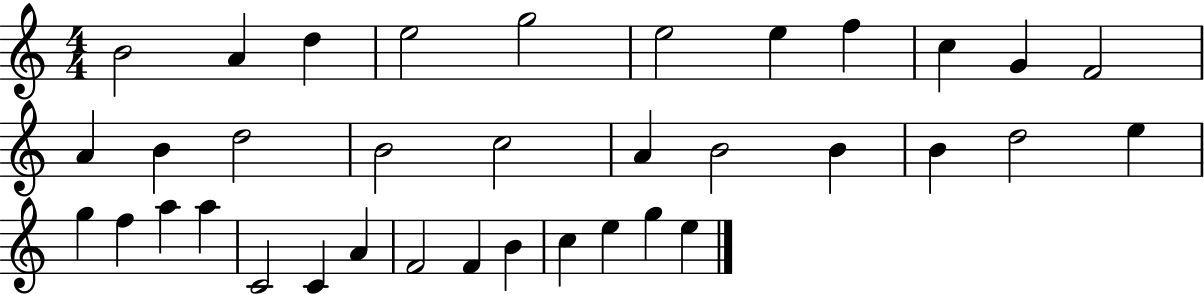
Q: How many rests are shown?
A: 0